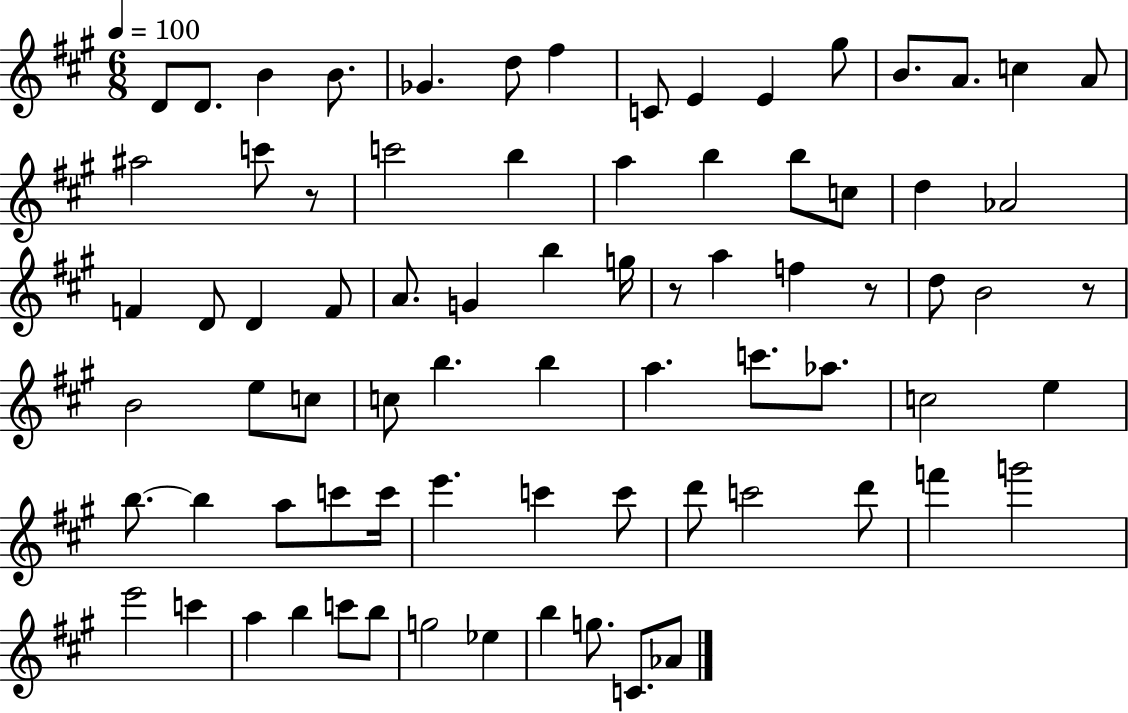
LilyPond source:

{
  \clef treble
  \numericTimeSignature
  \time 6/8
  \key a \major
  \tempo 4 = 100
  d'8 d'8. b'4 b'8. | ges'4. d''8 fis''4 | c'8 e'4 e'4 gis''8 | b'8. a'8. c''4 a'8 | \break ais''2 c'''8 r8 | c'''2 b''4 | a''4 b''4 b''8 c''8 | d''4 aes'2 | \break f'4 d'8 d'4 f'8 | a'8. g'4 b''4 g''16 | r8 a''4 f''4 r8 | d''8 b'2 r8 | \break b'2 e''8 c''8 | c''8 b''4. b''4 | a''4. c'''8. aes''8. | c''2 e''4 | \break b''8.~ b''4 a''8 c'''8 c'''16 | e'''4. c'''4 c'''8 | d'''8 c'''2 d'''8 | f'''4 g'''2 | \break e'''2 c'''4 | a''4 b''4 c'''8 b''8 | g''2 ees''4 | b''4 g''8. c'8. aes'8 | \break \bar "|."
}